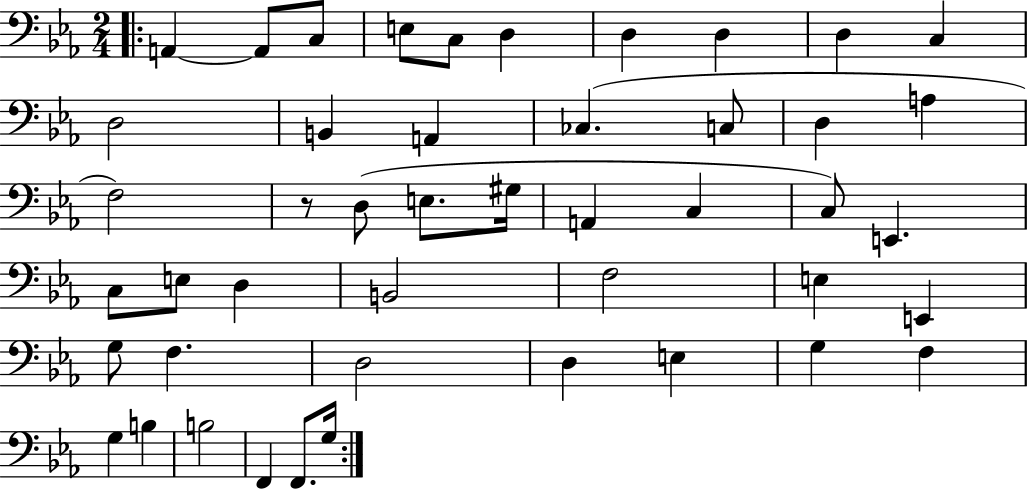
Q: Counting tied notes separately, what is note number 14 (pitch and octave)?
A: Cb3